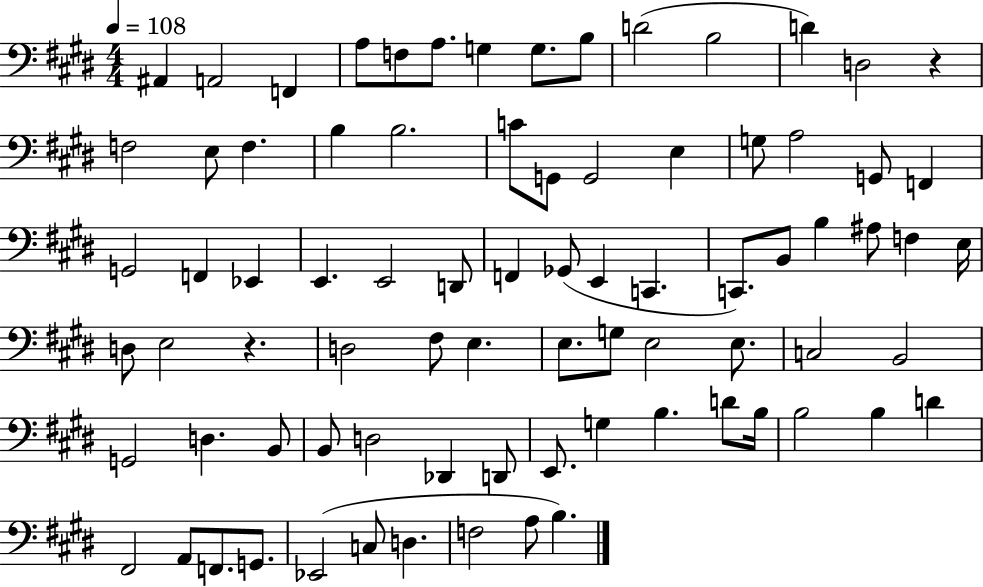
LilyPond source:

{
  \clef bass
  \numericTimeSignature
  \time 4/4
  \key e \major
  \tempo 4 = 108
  ais,4 a,2 f,4 | a8 f8 a8. g4 g8. b8 | d'2( b2 | d'4) d2 r4 | \break f2 e8 f4. | b4 b2. | c'8 g,8 g,2 e4 | g8 a2 g,8 f,4 | \break g,2 f,4 ees,4 | e,4. e,2 d,8 | f,4 ges,8( e,4 c,4. | c,8.) b,8 b4 ais8 f4 e16 | \break d8 e2 r4. | d2 fis8 e4. | e8. g8 e2 e8. | c2 b,2 | \break g,2 d4. b,8 | b,8 d2 des,4 d,8 | e,8. g4 b4. d'8 b16 | b2 b4 d'4 | \break fis,2 a,8 f,8. g,8. | ees,2( c8 d4. | f2 a8 b4.) | \bar "|."
}